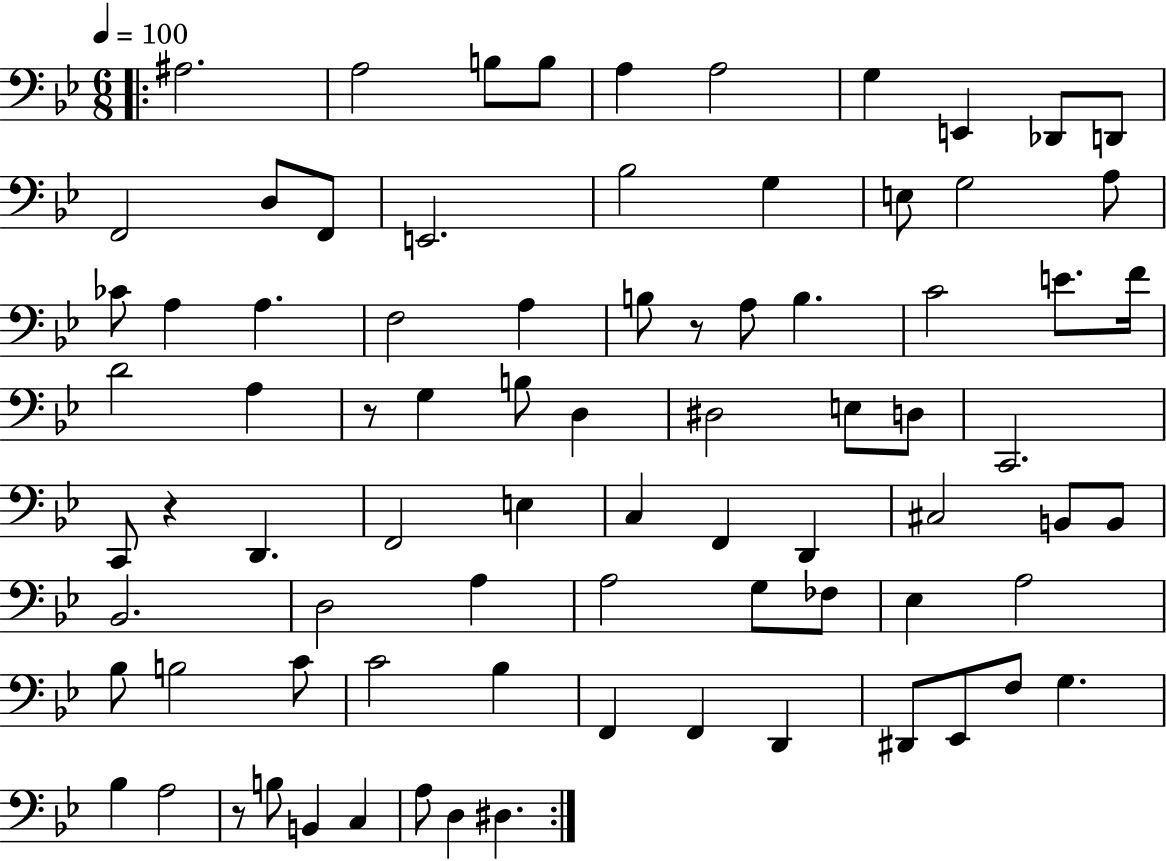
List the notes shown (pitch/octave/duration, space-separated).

A#3/h. A3/h B3/e B3/e A3/q A3/h G3/q E2/q Db2/e D2/e F2/h D3/e F2/e E2/h. Bb3/h G3/q E3/e G3/h A3/e Cb4/e A3/q A3/q. F3/h A3/q B3/e R/e A3/e B3/q. C4/h E4/e. F4/s D4/h A3/q R/e G3/q B3/e D3/q D#3/h E3/e D3/e C2/h. C2/e R/q D2/q. F2/h E3/q C3/q F2/q D2/q C#3/h B2/e B2/e Bb2/h. D3/h A3/q A3/h G3/e Fb3/e Eb3/q A3/h Bb3/e B3/h C4/e C4/h Bb3/q F2/q F2/q D2/q D#2/e Eb2/e F3/e G3/q. Bb3/q A3/h R/e B3/e B2/q C3/q A3/e D3/q D#3/q.